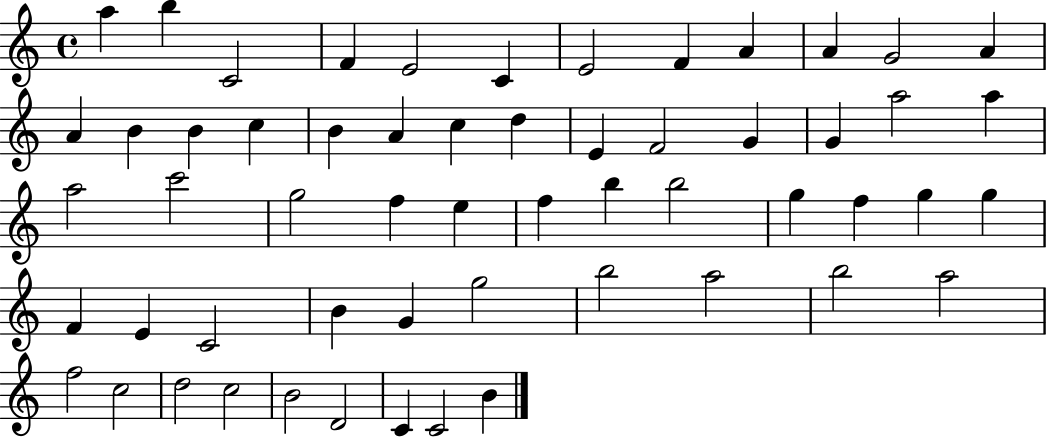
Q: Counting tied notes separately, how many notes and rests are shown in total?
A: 57